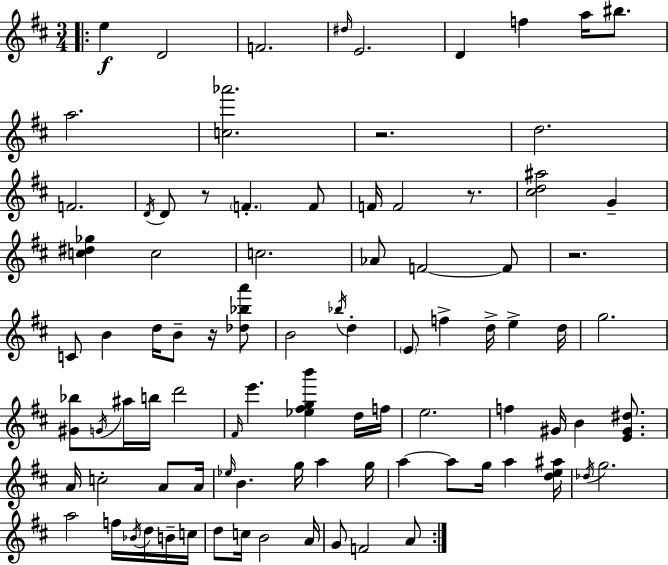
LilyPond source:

{
  \clef treble
  \numericTimeSignature
  \time 3/4
  \key d \major
  \repeat volta 2 { \bar ".|:" e''4\f d'2 | f'2. | \grace { dis''16 } e'2. | d'4 f''4 a''16 bis''8. | \break a''2. | <c'' aes'''>2. | r2. | d''2. | \break f'2. | \acciaccatura { d'16 } d'8 r8 \parenthesize f'4.-. f'8 | f'16 f'2 r8. | <cis'' d'' ais''>2 g'4-- | \break <c'' dis'' ges''>4 c''2 | c''2. | aes'8 f'2~ f'8 | r2. | \break c'8 b'4 d''16 b'8-- r16 <des'' bes'' a'''>8 | b'2 \acciaccatura { bes''16 } d''4-. | \parenthesize e'8 f''4-> d''16-> e''4-> d''16 | g''2. | \break <gis' bes''>8 \acciaccatura { g'16 } ais''16 b''16 d'''2 | \grace { fis'16 } e'''4. <ees'' fis'' g'' b'''>4 d''16 f''16 | e''2. | f''4 gis'16 b'4 <e' gis' dis''>8. | \break a'16 c''2-. a'8 a'16 | \grace { ees''16 } b'4. g''16 a''4 g''16 | a''4~ a''8 g''16 a''4 <d'' e'' ais''>16 | \acciaccatura { des''16 } g''2. | \break a''2 f''16 \acciaccatura { bes'16 } d''16 b'16-- c''16 | d''8 c''16 b'2 a'16 | g'8 f'2 a'8 | }
}